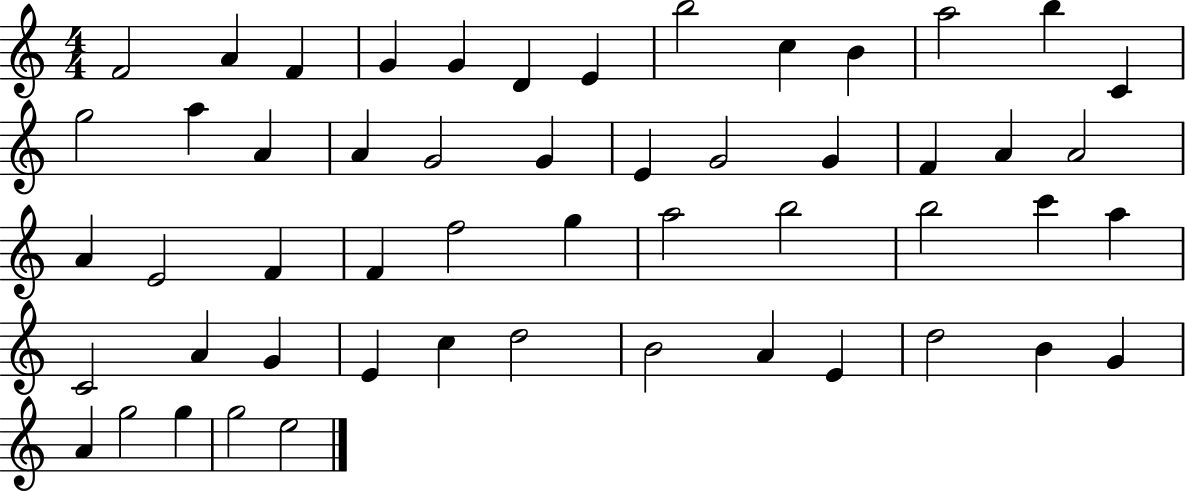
F4/h A4/q F4/q G4/q G4/q D4/q E4/q B5/h C5/q B4/q A5/h B5/q C4/q G5/h A5/q A4/q A4/q G4/h G4/q E4/q G4/h G4/q F4/q A4/q A4/h A4/q E4/h F4/q F4/q F5/h G5/q A5/h B5/h B5/h C6/q A5/q C4/h A4/q G4/q E4/q C5/q D5/h B4/h A4/q E4/q D5/h B4/q G4/q A4/q G5/h G5/q G5/h E5/h